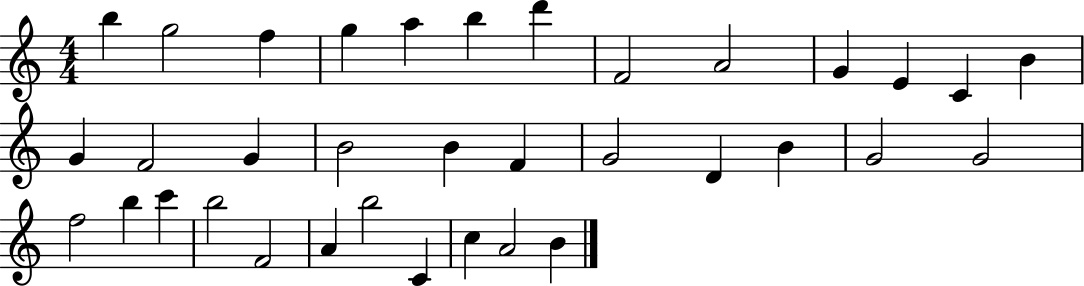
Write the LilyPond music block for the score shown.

{
  \clef treble
  \numericTimeSignature
  \time 4/4
  \key c \major
  b''4 g''2 f''4 | g''4 a''4 b''4 d'''4 | f'2 a'2 | g'4 e'4 c'4 b'4 | \break g'4 f'2 g'4 | b'2 b'4 f'4 | g'2 d'4 b'4 | g'2 g'2 | \break f''2 b''4 c'''4 | b''2 f'2 | a'4 b''2 c'4 | c''4 a'2 b'4 | \break \bar "|."
}